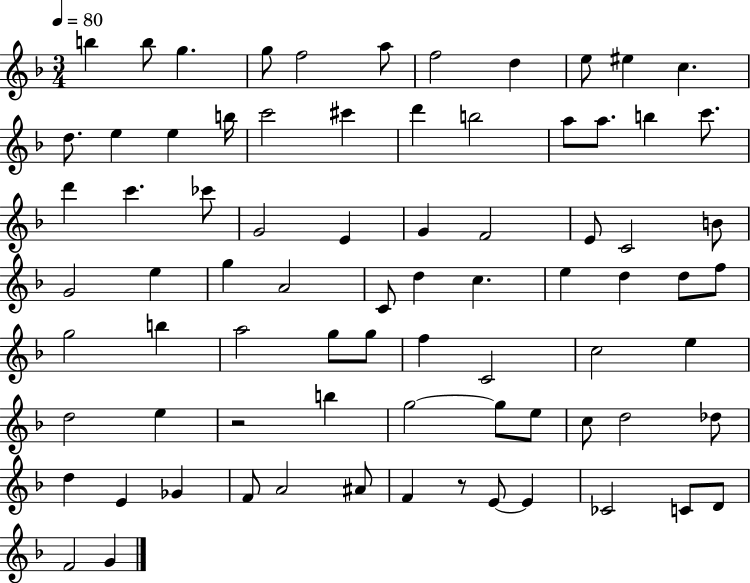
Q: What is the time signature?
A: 3/4